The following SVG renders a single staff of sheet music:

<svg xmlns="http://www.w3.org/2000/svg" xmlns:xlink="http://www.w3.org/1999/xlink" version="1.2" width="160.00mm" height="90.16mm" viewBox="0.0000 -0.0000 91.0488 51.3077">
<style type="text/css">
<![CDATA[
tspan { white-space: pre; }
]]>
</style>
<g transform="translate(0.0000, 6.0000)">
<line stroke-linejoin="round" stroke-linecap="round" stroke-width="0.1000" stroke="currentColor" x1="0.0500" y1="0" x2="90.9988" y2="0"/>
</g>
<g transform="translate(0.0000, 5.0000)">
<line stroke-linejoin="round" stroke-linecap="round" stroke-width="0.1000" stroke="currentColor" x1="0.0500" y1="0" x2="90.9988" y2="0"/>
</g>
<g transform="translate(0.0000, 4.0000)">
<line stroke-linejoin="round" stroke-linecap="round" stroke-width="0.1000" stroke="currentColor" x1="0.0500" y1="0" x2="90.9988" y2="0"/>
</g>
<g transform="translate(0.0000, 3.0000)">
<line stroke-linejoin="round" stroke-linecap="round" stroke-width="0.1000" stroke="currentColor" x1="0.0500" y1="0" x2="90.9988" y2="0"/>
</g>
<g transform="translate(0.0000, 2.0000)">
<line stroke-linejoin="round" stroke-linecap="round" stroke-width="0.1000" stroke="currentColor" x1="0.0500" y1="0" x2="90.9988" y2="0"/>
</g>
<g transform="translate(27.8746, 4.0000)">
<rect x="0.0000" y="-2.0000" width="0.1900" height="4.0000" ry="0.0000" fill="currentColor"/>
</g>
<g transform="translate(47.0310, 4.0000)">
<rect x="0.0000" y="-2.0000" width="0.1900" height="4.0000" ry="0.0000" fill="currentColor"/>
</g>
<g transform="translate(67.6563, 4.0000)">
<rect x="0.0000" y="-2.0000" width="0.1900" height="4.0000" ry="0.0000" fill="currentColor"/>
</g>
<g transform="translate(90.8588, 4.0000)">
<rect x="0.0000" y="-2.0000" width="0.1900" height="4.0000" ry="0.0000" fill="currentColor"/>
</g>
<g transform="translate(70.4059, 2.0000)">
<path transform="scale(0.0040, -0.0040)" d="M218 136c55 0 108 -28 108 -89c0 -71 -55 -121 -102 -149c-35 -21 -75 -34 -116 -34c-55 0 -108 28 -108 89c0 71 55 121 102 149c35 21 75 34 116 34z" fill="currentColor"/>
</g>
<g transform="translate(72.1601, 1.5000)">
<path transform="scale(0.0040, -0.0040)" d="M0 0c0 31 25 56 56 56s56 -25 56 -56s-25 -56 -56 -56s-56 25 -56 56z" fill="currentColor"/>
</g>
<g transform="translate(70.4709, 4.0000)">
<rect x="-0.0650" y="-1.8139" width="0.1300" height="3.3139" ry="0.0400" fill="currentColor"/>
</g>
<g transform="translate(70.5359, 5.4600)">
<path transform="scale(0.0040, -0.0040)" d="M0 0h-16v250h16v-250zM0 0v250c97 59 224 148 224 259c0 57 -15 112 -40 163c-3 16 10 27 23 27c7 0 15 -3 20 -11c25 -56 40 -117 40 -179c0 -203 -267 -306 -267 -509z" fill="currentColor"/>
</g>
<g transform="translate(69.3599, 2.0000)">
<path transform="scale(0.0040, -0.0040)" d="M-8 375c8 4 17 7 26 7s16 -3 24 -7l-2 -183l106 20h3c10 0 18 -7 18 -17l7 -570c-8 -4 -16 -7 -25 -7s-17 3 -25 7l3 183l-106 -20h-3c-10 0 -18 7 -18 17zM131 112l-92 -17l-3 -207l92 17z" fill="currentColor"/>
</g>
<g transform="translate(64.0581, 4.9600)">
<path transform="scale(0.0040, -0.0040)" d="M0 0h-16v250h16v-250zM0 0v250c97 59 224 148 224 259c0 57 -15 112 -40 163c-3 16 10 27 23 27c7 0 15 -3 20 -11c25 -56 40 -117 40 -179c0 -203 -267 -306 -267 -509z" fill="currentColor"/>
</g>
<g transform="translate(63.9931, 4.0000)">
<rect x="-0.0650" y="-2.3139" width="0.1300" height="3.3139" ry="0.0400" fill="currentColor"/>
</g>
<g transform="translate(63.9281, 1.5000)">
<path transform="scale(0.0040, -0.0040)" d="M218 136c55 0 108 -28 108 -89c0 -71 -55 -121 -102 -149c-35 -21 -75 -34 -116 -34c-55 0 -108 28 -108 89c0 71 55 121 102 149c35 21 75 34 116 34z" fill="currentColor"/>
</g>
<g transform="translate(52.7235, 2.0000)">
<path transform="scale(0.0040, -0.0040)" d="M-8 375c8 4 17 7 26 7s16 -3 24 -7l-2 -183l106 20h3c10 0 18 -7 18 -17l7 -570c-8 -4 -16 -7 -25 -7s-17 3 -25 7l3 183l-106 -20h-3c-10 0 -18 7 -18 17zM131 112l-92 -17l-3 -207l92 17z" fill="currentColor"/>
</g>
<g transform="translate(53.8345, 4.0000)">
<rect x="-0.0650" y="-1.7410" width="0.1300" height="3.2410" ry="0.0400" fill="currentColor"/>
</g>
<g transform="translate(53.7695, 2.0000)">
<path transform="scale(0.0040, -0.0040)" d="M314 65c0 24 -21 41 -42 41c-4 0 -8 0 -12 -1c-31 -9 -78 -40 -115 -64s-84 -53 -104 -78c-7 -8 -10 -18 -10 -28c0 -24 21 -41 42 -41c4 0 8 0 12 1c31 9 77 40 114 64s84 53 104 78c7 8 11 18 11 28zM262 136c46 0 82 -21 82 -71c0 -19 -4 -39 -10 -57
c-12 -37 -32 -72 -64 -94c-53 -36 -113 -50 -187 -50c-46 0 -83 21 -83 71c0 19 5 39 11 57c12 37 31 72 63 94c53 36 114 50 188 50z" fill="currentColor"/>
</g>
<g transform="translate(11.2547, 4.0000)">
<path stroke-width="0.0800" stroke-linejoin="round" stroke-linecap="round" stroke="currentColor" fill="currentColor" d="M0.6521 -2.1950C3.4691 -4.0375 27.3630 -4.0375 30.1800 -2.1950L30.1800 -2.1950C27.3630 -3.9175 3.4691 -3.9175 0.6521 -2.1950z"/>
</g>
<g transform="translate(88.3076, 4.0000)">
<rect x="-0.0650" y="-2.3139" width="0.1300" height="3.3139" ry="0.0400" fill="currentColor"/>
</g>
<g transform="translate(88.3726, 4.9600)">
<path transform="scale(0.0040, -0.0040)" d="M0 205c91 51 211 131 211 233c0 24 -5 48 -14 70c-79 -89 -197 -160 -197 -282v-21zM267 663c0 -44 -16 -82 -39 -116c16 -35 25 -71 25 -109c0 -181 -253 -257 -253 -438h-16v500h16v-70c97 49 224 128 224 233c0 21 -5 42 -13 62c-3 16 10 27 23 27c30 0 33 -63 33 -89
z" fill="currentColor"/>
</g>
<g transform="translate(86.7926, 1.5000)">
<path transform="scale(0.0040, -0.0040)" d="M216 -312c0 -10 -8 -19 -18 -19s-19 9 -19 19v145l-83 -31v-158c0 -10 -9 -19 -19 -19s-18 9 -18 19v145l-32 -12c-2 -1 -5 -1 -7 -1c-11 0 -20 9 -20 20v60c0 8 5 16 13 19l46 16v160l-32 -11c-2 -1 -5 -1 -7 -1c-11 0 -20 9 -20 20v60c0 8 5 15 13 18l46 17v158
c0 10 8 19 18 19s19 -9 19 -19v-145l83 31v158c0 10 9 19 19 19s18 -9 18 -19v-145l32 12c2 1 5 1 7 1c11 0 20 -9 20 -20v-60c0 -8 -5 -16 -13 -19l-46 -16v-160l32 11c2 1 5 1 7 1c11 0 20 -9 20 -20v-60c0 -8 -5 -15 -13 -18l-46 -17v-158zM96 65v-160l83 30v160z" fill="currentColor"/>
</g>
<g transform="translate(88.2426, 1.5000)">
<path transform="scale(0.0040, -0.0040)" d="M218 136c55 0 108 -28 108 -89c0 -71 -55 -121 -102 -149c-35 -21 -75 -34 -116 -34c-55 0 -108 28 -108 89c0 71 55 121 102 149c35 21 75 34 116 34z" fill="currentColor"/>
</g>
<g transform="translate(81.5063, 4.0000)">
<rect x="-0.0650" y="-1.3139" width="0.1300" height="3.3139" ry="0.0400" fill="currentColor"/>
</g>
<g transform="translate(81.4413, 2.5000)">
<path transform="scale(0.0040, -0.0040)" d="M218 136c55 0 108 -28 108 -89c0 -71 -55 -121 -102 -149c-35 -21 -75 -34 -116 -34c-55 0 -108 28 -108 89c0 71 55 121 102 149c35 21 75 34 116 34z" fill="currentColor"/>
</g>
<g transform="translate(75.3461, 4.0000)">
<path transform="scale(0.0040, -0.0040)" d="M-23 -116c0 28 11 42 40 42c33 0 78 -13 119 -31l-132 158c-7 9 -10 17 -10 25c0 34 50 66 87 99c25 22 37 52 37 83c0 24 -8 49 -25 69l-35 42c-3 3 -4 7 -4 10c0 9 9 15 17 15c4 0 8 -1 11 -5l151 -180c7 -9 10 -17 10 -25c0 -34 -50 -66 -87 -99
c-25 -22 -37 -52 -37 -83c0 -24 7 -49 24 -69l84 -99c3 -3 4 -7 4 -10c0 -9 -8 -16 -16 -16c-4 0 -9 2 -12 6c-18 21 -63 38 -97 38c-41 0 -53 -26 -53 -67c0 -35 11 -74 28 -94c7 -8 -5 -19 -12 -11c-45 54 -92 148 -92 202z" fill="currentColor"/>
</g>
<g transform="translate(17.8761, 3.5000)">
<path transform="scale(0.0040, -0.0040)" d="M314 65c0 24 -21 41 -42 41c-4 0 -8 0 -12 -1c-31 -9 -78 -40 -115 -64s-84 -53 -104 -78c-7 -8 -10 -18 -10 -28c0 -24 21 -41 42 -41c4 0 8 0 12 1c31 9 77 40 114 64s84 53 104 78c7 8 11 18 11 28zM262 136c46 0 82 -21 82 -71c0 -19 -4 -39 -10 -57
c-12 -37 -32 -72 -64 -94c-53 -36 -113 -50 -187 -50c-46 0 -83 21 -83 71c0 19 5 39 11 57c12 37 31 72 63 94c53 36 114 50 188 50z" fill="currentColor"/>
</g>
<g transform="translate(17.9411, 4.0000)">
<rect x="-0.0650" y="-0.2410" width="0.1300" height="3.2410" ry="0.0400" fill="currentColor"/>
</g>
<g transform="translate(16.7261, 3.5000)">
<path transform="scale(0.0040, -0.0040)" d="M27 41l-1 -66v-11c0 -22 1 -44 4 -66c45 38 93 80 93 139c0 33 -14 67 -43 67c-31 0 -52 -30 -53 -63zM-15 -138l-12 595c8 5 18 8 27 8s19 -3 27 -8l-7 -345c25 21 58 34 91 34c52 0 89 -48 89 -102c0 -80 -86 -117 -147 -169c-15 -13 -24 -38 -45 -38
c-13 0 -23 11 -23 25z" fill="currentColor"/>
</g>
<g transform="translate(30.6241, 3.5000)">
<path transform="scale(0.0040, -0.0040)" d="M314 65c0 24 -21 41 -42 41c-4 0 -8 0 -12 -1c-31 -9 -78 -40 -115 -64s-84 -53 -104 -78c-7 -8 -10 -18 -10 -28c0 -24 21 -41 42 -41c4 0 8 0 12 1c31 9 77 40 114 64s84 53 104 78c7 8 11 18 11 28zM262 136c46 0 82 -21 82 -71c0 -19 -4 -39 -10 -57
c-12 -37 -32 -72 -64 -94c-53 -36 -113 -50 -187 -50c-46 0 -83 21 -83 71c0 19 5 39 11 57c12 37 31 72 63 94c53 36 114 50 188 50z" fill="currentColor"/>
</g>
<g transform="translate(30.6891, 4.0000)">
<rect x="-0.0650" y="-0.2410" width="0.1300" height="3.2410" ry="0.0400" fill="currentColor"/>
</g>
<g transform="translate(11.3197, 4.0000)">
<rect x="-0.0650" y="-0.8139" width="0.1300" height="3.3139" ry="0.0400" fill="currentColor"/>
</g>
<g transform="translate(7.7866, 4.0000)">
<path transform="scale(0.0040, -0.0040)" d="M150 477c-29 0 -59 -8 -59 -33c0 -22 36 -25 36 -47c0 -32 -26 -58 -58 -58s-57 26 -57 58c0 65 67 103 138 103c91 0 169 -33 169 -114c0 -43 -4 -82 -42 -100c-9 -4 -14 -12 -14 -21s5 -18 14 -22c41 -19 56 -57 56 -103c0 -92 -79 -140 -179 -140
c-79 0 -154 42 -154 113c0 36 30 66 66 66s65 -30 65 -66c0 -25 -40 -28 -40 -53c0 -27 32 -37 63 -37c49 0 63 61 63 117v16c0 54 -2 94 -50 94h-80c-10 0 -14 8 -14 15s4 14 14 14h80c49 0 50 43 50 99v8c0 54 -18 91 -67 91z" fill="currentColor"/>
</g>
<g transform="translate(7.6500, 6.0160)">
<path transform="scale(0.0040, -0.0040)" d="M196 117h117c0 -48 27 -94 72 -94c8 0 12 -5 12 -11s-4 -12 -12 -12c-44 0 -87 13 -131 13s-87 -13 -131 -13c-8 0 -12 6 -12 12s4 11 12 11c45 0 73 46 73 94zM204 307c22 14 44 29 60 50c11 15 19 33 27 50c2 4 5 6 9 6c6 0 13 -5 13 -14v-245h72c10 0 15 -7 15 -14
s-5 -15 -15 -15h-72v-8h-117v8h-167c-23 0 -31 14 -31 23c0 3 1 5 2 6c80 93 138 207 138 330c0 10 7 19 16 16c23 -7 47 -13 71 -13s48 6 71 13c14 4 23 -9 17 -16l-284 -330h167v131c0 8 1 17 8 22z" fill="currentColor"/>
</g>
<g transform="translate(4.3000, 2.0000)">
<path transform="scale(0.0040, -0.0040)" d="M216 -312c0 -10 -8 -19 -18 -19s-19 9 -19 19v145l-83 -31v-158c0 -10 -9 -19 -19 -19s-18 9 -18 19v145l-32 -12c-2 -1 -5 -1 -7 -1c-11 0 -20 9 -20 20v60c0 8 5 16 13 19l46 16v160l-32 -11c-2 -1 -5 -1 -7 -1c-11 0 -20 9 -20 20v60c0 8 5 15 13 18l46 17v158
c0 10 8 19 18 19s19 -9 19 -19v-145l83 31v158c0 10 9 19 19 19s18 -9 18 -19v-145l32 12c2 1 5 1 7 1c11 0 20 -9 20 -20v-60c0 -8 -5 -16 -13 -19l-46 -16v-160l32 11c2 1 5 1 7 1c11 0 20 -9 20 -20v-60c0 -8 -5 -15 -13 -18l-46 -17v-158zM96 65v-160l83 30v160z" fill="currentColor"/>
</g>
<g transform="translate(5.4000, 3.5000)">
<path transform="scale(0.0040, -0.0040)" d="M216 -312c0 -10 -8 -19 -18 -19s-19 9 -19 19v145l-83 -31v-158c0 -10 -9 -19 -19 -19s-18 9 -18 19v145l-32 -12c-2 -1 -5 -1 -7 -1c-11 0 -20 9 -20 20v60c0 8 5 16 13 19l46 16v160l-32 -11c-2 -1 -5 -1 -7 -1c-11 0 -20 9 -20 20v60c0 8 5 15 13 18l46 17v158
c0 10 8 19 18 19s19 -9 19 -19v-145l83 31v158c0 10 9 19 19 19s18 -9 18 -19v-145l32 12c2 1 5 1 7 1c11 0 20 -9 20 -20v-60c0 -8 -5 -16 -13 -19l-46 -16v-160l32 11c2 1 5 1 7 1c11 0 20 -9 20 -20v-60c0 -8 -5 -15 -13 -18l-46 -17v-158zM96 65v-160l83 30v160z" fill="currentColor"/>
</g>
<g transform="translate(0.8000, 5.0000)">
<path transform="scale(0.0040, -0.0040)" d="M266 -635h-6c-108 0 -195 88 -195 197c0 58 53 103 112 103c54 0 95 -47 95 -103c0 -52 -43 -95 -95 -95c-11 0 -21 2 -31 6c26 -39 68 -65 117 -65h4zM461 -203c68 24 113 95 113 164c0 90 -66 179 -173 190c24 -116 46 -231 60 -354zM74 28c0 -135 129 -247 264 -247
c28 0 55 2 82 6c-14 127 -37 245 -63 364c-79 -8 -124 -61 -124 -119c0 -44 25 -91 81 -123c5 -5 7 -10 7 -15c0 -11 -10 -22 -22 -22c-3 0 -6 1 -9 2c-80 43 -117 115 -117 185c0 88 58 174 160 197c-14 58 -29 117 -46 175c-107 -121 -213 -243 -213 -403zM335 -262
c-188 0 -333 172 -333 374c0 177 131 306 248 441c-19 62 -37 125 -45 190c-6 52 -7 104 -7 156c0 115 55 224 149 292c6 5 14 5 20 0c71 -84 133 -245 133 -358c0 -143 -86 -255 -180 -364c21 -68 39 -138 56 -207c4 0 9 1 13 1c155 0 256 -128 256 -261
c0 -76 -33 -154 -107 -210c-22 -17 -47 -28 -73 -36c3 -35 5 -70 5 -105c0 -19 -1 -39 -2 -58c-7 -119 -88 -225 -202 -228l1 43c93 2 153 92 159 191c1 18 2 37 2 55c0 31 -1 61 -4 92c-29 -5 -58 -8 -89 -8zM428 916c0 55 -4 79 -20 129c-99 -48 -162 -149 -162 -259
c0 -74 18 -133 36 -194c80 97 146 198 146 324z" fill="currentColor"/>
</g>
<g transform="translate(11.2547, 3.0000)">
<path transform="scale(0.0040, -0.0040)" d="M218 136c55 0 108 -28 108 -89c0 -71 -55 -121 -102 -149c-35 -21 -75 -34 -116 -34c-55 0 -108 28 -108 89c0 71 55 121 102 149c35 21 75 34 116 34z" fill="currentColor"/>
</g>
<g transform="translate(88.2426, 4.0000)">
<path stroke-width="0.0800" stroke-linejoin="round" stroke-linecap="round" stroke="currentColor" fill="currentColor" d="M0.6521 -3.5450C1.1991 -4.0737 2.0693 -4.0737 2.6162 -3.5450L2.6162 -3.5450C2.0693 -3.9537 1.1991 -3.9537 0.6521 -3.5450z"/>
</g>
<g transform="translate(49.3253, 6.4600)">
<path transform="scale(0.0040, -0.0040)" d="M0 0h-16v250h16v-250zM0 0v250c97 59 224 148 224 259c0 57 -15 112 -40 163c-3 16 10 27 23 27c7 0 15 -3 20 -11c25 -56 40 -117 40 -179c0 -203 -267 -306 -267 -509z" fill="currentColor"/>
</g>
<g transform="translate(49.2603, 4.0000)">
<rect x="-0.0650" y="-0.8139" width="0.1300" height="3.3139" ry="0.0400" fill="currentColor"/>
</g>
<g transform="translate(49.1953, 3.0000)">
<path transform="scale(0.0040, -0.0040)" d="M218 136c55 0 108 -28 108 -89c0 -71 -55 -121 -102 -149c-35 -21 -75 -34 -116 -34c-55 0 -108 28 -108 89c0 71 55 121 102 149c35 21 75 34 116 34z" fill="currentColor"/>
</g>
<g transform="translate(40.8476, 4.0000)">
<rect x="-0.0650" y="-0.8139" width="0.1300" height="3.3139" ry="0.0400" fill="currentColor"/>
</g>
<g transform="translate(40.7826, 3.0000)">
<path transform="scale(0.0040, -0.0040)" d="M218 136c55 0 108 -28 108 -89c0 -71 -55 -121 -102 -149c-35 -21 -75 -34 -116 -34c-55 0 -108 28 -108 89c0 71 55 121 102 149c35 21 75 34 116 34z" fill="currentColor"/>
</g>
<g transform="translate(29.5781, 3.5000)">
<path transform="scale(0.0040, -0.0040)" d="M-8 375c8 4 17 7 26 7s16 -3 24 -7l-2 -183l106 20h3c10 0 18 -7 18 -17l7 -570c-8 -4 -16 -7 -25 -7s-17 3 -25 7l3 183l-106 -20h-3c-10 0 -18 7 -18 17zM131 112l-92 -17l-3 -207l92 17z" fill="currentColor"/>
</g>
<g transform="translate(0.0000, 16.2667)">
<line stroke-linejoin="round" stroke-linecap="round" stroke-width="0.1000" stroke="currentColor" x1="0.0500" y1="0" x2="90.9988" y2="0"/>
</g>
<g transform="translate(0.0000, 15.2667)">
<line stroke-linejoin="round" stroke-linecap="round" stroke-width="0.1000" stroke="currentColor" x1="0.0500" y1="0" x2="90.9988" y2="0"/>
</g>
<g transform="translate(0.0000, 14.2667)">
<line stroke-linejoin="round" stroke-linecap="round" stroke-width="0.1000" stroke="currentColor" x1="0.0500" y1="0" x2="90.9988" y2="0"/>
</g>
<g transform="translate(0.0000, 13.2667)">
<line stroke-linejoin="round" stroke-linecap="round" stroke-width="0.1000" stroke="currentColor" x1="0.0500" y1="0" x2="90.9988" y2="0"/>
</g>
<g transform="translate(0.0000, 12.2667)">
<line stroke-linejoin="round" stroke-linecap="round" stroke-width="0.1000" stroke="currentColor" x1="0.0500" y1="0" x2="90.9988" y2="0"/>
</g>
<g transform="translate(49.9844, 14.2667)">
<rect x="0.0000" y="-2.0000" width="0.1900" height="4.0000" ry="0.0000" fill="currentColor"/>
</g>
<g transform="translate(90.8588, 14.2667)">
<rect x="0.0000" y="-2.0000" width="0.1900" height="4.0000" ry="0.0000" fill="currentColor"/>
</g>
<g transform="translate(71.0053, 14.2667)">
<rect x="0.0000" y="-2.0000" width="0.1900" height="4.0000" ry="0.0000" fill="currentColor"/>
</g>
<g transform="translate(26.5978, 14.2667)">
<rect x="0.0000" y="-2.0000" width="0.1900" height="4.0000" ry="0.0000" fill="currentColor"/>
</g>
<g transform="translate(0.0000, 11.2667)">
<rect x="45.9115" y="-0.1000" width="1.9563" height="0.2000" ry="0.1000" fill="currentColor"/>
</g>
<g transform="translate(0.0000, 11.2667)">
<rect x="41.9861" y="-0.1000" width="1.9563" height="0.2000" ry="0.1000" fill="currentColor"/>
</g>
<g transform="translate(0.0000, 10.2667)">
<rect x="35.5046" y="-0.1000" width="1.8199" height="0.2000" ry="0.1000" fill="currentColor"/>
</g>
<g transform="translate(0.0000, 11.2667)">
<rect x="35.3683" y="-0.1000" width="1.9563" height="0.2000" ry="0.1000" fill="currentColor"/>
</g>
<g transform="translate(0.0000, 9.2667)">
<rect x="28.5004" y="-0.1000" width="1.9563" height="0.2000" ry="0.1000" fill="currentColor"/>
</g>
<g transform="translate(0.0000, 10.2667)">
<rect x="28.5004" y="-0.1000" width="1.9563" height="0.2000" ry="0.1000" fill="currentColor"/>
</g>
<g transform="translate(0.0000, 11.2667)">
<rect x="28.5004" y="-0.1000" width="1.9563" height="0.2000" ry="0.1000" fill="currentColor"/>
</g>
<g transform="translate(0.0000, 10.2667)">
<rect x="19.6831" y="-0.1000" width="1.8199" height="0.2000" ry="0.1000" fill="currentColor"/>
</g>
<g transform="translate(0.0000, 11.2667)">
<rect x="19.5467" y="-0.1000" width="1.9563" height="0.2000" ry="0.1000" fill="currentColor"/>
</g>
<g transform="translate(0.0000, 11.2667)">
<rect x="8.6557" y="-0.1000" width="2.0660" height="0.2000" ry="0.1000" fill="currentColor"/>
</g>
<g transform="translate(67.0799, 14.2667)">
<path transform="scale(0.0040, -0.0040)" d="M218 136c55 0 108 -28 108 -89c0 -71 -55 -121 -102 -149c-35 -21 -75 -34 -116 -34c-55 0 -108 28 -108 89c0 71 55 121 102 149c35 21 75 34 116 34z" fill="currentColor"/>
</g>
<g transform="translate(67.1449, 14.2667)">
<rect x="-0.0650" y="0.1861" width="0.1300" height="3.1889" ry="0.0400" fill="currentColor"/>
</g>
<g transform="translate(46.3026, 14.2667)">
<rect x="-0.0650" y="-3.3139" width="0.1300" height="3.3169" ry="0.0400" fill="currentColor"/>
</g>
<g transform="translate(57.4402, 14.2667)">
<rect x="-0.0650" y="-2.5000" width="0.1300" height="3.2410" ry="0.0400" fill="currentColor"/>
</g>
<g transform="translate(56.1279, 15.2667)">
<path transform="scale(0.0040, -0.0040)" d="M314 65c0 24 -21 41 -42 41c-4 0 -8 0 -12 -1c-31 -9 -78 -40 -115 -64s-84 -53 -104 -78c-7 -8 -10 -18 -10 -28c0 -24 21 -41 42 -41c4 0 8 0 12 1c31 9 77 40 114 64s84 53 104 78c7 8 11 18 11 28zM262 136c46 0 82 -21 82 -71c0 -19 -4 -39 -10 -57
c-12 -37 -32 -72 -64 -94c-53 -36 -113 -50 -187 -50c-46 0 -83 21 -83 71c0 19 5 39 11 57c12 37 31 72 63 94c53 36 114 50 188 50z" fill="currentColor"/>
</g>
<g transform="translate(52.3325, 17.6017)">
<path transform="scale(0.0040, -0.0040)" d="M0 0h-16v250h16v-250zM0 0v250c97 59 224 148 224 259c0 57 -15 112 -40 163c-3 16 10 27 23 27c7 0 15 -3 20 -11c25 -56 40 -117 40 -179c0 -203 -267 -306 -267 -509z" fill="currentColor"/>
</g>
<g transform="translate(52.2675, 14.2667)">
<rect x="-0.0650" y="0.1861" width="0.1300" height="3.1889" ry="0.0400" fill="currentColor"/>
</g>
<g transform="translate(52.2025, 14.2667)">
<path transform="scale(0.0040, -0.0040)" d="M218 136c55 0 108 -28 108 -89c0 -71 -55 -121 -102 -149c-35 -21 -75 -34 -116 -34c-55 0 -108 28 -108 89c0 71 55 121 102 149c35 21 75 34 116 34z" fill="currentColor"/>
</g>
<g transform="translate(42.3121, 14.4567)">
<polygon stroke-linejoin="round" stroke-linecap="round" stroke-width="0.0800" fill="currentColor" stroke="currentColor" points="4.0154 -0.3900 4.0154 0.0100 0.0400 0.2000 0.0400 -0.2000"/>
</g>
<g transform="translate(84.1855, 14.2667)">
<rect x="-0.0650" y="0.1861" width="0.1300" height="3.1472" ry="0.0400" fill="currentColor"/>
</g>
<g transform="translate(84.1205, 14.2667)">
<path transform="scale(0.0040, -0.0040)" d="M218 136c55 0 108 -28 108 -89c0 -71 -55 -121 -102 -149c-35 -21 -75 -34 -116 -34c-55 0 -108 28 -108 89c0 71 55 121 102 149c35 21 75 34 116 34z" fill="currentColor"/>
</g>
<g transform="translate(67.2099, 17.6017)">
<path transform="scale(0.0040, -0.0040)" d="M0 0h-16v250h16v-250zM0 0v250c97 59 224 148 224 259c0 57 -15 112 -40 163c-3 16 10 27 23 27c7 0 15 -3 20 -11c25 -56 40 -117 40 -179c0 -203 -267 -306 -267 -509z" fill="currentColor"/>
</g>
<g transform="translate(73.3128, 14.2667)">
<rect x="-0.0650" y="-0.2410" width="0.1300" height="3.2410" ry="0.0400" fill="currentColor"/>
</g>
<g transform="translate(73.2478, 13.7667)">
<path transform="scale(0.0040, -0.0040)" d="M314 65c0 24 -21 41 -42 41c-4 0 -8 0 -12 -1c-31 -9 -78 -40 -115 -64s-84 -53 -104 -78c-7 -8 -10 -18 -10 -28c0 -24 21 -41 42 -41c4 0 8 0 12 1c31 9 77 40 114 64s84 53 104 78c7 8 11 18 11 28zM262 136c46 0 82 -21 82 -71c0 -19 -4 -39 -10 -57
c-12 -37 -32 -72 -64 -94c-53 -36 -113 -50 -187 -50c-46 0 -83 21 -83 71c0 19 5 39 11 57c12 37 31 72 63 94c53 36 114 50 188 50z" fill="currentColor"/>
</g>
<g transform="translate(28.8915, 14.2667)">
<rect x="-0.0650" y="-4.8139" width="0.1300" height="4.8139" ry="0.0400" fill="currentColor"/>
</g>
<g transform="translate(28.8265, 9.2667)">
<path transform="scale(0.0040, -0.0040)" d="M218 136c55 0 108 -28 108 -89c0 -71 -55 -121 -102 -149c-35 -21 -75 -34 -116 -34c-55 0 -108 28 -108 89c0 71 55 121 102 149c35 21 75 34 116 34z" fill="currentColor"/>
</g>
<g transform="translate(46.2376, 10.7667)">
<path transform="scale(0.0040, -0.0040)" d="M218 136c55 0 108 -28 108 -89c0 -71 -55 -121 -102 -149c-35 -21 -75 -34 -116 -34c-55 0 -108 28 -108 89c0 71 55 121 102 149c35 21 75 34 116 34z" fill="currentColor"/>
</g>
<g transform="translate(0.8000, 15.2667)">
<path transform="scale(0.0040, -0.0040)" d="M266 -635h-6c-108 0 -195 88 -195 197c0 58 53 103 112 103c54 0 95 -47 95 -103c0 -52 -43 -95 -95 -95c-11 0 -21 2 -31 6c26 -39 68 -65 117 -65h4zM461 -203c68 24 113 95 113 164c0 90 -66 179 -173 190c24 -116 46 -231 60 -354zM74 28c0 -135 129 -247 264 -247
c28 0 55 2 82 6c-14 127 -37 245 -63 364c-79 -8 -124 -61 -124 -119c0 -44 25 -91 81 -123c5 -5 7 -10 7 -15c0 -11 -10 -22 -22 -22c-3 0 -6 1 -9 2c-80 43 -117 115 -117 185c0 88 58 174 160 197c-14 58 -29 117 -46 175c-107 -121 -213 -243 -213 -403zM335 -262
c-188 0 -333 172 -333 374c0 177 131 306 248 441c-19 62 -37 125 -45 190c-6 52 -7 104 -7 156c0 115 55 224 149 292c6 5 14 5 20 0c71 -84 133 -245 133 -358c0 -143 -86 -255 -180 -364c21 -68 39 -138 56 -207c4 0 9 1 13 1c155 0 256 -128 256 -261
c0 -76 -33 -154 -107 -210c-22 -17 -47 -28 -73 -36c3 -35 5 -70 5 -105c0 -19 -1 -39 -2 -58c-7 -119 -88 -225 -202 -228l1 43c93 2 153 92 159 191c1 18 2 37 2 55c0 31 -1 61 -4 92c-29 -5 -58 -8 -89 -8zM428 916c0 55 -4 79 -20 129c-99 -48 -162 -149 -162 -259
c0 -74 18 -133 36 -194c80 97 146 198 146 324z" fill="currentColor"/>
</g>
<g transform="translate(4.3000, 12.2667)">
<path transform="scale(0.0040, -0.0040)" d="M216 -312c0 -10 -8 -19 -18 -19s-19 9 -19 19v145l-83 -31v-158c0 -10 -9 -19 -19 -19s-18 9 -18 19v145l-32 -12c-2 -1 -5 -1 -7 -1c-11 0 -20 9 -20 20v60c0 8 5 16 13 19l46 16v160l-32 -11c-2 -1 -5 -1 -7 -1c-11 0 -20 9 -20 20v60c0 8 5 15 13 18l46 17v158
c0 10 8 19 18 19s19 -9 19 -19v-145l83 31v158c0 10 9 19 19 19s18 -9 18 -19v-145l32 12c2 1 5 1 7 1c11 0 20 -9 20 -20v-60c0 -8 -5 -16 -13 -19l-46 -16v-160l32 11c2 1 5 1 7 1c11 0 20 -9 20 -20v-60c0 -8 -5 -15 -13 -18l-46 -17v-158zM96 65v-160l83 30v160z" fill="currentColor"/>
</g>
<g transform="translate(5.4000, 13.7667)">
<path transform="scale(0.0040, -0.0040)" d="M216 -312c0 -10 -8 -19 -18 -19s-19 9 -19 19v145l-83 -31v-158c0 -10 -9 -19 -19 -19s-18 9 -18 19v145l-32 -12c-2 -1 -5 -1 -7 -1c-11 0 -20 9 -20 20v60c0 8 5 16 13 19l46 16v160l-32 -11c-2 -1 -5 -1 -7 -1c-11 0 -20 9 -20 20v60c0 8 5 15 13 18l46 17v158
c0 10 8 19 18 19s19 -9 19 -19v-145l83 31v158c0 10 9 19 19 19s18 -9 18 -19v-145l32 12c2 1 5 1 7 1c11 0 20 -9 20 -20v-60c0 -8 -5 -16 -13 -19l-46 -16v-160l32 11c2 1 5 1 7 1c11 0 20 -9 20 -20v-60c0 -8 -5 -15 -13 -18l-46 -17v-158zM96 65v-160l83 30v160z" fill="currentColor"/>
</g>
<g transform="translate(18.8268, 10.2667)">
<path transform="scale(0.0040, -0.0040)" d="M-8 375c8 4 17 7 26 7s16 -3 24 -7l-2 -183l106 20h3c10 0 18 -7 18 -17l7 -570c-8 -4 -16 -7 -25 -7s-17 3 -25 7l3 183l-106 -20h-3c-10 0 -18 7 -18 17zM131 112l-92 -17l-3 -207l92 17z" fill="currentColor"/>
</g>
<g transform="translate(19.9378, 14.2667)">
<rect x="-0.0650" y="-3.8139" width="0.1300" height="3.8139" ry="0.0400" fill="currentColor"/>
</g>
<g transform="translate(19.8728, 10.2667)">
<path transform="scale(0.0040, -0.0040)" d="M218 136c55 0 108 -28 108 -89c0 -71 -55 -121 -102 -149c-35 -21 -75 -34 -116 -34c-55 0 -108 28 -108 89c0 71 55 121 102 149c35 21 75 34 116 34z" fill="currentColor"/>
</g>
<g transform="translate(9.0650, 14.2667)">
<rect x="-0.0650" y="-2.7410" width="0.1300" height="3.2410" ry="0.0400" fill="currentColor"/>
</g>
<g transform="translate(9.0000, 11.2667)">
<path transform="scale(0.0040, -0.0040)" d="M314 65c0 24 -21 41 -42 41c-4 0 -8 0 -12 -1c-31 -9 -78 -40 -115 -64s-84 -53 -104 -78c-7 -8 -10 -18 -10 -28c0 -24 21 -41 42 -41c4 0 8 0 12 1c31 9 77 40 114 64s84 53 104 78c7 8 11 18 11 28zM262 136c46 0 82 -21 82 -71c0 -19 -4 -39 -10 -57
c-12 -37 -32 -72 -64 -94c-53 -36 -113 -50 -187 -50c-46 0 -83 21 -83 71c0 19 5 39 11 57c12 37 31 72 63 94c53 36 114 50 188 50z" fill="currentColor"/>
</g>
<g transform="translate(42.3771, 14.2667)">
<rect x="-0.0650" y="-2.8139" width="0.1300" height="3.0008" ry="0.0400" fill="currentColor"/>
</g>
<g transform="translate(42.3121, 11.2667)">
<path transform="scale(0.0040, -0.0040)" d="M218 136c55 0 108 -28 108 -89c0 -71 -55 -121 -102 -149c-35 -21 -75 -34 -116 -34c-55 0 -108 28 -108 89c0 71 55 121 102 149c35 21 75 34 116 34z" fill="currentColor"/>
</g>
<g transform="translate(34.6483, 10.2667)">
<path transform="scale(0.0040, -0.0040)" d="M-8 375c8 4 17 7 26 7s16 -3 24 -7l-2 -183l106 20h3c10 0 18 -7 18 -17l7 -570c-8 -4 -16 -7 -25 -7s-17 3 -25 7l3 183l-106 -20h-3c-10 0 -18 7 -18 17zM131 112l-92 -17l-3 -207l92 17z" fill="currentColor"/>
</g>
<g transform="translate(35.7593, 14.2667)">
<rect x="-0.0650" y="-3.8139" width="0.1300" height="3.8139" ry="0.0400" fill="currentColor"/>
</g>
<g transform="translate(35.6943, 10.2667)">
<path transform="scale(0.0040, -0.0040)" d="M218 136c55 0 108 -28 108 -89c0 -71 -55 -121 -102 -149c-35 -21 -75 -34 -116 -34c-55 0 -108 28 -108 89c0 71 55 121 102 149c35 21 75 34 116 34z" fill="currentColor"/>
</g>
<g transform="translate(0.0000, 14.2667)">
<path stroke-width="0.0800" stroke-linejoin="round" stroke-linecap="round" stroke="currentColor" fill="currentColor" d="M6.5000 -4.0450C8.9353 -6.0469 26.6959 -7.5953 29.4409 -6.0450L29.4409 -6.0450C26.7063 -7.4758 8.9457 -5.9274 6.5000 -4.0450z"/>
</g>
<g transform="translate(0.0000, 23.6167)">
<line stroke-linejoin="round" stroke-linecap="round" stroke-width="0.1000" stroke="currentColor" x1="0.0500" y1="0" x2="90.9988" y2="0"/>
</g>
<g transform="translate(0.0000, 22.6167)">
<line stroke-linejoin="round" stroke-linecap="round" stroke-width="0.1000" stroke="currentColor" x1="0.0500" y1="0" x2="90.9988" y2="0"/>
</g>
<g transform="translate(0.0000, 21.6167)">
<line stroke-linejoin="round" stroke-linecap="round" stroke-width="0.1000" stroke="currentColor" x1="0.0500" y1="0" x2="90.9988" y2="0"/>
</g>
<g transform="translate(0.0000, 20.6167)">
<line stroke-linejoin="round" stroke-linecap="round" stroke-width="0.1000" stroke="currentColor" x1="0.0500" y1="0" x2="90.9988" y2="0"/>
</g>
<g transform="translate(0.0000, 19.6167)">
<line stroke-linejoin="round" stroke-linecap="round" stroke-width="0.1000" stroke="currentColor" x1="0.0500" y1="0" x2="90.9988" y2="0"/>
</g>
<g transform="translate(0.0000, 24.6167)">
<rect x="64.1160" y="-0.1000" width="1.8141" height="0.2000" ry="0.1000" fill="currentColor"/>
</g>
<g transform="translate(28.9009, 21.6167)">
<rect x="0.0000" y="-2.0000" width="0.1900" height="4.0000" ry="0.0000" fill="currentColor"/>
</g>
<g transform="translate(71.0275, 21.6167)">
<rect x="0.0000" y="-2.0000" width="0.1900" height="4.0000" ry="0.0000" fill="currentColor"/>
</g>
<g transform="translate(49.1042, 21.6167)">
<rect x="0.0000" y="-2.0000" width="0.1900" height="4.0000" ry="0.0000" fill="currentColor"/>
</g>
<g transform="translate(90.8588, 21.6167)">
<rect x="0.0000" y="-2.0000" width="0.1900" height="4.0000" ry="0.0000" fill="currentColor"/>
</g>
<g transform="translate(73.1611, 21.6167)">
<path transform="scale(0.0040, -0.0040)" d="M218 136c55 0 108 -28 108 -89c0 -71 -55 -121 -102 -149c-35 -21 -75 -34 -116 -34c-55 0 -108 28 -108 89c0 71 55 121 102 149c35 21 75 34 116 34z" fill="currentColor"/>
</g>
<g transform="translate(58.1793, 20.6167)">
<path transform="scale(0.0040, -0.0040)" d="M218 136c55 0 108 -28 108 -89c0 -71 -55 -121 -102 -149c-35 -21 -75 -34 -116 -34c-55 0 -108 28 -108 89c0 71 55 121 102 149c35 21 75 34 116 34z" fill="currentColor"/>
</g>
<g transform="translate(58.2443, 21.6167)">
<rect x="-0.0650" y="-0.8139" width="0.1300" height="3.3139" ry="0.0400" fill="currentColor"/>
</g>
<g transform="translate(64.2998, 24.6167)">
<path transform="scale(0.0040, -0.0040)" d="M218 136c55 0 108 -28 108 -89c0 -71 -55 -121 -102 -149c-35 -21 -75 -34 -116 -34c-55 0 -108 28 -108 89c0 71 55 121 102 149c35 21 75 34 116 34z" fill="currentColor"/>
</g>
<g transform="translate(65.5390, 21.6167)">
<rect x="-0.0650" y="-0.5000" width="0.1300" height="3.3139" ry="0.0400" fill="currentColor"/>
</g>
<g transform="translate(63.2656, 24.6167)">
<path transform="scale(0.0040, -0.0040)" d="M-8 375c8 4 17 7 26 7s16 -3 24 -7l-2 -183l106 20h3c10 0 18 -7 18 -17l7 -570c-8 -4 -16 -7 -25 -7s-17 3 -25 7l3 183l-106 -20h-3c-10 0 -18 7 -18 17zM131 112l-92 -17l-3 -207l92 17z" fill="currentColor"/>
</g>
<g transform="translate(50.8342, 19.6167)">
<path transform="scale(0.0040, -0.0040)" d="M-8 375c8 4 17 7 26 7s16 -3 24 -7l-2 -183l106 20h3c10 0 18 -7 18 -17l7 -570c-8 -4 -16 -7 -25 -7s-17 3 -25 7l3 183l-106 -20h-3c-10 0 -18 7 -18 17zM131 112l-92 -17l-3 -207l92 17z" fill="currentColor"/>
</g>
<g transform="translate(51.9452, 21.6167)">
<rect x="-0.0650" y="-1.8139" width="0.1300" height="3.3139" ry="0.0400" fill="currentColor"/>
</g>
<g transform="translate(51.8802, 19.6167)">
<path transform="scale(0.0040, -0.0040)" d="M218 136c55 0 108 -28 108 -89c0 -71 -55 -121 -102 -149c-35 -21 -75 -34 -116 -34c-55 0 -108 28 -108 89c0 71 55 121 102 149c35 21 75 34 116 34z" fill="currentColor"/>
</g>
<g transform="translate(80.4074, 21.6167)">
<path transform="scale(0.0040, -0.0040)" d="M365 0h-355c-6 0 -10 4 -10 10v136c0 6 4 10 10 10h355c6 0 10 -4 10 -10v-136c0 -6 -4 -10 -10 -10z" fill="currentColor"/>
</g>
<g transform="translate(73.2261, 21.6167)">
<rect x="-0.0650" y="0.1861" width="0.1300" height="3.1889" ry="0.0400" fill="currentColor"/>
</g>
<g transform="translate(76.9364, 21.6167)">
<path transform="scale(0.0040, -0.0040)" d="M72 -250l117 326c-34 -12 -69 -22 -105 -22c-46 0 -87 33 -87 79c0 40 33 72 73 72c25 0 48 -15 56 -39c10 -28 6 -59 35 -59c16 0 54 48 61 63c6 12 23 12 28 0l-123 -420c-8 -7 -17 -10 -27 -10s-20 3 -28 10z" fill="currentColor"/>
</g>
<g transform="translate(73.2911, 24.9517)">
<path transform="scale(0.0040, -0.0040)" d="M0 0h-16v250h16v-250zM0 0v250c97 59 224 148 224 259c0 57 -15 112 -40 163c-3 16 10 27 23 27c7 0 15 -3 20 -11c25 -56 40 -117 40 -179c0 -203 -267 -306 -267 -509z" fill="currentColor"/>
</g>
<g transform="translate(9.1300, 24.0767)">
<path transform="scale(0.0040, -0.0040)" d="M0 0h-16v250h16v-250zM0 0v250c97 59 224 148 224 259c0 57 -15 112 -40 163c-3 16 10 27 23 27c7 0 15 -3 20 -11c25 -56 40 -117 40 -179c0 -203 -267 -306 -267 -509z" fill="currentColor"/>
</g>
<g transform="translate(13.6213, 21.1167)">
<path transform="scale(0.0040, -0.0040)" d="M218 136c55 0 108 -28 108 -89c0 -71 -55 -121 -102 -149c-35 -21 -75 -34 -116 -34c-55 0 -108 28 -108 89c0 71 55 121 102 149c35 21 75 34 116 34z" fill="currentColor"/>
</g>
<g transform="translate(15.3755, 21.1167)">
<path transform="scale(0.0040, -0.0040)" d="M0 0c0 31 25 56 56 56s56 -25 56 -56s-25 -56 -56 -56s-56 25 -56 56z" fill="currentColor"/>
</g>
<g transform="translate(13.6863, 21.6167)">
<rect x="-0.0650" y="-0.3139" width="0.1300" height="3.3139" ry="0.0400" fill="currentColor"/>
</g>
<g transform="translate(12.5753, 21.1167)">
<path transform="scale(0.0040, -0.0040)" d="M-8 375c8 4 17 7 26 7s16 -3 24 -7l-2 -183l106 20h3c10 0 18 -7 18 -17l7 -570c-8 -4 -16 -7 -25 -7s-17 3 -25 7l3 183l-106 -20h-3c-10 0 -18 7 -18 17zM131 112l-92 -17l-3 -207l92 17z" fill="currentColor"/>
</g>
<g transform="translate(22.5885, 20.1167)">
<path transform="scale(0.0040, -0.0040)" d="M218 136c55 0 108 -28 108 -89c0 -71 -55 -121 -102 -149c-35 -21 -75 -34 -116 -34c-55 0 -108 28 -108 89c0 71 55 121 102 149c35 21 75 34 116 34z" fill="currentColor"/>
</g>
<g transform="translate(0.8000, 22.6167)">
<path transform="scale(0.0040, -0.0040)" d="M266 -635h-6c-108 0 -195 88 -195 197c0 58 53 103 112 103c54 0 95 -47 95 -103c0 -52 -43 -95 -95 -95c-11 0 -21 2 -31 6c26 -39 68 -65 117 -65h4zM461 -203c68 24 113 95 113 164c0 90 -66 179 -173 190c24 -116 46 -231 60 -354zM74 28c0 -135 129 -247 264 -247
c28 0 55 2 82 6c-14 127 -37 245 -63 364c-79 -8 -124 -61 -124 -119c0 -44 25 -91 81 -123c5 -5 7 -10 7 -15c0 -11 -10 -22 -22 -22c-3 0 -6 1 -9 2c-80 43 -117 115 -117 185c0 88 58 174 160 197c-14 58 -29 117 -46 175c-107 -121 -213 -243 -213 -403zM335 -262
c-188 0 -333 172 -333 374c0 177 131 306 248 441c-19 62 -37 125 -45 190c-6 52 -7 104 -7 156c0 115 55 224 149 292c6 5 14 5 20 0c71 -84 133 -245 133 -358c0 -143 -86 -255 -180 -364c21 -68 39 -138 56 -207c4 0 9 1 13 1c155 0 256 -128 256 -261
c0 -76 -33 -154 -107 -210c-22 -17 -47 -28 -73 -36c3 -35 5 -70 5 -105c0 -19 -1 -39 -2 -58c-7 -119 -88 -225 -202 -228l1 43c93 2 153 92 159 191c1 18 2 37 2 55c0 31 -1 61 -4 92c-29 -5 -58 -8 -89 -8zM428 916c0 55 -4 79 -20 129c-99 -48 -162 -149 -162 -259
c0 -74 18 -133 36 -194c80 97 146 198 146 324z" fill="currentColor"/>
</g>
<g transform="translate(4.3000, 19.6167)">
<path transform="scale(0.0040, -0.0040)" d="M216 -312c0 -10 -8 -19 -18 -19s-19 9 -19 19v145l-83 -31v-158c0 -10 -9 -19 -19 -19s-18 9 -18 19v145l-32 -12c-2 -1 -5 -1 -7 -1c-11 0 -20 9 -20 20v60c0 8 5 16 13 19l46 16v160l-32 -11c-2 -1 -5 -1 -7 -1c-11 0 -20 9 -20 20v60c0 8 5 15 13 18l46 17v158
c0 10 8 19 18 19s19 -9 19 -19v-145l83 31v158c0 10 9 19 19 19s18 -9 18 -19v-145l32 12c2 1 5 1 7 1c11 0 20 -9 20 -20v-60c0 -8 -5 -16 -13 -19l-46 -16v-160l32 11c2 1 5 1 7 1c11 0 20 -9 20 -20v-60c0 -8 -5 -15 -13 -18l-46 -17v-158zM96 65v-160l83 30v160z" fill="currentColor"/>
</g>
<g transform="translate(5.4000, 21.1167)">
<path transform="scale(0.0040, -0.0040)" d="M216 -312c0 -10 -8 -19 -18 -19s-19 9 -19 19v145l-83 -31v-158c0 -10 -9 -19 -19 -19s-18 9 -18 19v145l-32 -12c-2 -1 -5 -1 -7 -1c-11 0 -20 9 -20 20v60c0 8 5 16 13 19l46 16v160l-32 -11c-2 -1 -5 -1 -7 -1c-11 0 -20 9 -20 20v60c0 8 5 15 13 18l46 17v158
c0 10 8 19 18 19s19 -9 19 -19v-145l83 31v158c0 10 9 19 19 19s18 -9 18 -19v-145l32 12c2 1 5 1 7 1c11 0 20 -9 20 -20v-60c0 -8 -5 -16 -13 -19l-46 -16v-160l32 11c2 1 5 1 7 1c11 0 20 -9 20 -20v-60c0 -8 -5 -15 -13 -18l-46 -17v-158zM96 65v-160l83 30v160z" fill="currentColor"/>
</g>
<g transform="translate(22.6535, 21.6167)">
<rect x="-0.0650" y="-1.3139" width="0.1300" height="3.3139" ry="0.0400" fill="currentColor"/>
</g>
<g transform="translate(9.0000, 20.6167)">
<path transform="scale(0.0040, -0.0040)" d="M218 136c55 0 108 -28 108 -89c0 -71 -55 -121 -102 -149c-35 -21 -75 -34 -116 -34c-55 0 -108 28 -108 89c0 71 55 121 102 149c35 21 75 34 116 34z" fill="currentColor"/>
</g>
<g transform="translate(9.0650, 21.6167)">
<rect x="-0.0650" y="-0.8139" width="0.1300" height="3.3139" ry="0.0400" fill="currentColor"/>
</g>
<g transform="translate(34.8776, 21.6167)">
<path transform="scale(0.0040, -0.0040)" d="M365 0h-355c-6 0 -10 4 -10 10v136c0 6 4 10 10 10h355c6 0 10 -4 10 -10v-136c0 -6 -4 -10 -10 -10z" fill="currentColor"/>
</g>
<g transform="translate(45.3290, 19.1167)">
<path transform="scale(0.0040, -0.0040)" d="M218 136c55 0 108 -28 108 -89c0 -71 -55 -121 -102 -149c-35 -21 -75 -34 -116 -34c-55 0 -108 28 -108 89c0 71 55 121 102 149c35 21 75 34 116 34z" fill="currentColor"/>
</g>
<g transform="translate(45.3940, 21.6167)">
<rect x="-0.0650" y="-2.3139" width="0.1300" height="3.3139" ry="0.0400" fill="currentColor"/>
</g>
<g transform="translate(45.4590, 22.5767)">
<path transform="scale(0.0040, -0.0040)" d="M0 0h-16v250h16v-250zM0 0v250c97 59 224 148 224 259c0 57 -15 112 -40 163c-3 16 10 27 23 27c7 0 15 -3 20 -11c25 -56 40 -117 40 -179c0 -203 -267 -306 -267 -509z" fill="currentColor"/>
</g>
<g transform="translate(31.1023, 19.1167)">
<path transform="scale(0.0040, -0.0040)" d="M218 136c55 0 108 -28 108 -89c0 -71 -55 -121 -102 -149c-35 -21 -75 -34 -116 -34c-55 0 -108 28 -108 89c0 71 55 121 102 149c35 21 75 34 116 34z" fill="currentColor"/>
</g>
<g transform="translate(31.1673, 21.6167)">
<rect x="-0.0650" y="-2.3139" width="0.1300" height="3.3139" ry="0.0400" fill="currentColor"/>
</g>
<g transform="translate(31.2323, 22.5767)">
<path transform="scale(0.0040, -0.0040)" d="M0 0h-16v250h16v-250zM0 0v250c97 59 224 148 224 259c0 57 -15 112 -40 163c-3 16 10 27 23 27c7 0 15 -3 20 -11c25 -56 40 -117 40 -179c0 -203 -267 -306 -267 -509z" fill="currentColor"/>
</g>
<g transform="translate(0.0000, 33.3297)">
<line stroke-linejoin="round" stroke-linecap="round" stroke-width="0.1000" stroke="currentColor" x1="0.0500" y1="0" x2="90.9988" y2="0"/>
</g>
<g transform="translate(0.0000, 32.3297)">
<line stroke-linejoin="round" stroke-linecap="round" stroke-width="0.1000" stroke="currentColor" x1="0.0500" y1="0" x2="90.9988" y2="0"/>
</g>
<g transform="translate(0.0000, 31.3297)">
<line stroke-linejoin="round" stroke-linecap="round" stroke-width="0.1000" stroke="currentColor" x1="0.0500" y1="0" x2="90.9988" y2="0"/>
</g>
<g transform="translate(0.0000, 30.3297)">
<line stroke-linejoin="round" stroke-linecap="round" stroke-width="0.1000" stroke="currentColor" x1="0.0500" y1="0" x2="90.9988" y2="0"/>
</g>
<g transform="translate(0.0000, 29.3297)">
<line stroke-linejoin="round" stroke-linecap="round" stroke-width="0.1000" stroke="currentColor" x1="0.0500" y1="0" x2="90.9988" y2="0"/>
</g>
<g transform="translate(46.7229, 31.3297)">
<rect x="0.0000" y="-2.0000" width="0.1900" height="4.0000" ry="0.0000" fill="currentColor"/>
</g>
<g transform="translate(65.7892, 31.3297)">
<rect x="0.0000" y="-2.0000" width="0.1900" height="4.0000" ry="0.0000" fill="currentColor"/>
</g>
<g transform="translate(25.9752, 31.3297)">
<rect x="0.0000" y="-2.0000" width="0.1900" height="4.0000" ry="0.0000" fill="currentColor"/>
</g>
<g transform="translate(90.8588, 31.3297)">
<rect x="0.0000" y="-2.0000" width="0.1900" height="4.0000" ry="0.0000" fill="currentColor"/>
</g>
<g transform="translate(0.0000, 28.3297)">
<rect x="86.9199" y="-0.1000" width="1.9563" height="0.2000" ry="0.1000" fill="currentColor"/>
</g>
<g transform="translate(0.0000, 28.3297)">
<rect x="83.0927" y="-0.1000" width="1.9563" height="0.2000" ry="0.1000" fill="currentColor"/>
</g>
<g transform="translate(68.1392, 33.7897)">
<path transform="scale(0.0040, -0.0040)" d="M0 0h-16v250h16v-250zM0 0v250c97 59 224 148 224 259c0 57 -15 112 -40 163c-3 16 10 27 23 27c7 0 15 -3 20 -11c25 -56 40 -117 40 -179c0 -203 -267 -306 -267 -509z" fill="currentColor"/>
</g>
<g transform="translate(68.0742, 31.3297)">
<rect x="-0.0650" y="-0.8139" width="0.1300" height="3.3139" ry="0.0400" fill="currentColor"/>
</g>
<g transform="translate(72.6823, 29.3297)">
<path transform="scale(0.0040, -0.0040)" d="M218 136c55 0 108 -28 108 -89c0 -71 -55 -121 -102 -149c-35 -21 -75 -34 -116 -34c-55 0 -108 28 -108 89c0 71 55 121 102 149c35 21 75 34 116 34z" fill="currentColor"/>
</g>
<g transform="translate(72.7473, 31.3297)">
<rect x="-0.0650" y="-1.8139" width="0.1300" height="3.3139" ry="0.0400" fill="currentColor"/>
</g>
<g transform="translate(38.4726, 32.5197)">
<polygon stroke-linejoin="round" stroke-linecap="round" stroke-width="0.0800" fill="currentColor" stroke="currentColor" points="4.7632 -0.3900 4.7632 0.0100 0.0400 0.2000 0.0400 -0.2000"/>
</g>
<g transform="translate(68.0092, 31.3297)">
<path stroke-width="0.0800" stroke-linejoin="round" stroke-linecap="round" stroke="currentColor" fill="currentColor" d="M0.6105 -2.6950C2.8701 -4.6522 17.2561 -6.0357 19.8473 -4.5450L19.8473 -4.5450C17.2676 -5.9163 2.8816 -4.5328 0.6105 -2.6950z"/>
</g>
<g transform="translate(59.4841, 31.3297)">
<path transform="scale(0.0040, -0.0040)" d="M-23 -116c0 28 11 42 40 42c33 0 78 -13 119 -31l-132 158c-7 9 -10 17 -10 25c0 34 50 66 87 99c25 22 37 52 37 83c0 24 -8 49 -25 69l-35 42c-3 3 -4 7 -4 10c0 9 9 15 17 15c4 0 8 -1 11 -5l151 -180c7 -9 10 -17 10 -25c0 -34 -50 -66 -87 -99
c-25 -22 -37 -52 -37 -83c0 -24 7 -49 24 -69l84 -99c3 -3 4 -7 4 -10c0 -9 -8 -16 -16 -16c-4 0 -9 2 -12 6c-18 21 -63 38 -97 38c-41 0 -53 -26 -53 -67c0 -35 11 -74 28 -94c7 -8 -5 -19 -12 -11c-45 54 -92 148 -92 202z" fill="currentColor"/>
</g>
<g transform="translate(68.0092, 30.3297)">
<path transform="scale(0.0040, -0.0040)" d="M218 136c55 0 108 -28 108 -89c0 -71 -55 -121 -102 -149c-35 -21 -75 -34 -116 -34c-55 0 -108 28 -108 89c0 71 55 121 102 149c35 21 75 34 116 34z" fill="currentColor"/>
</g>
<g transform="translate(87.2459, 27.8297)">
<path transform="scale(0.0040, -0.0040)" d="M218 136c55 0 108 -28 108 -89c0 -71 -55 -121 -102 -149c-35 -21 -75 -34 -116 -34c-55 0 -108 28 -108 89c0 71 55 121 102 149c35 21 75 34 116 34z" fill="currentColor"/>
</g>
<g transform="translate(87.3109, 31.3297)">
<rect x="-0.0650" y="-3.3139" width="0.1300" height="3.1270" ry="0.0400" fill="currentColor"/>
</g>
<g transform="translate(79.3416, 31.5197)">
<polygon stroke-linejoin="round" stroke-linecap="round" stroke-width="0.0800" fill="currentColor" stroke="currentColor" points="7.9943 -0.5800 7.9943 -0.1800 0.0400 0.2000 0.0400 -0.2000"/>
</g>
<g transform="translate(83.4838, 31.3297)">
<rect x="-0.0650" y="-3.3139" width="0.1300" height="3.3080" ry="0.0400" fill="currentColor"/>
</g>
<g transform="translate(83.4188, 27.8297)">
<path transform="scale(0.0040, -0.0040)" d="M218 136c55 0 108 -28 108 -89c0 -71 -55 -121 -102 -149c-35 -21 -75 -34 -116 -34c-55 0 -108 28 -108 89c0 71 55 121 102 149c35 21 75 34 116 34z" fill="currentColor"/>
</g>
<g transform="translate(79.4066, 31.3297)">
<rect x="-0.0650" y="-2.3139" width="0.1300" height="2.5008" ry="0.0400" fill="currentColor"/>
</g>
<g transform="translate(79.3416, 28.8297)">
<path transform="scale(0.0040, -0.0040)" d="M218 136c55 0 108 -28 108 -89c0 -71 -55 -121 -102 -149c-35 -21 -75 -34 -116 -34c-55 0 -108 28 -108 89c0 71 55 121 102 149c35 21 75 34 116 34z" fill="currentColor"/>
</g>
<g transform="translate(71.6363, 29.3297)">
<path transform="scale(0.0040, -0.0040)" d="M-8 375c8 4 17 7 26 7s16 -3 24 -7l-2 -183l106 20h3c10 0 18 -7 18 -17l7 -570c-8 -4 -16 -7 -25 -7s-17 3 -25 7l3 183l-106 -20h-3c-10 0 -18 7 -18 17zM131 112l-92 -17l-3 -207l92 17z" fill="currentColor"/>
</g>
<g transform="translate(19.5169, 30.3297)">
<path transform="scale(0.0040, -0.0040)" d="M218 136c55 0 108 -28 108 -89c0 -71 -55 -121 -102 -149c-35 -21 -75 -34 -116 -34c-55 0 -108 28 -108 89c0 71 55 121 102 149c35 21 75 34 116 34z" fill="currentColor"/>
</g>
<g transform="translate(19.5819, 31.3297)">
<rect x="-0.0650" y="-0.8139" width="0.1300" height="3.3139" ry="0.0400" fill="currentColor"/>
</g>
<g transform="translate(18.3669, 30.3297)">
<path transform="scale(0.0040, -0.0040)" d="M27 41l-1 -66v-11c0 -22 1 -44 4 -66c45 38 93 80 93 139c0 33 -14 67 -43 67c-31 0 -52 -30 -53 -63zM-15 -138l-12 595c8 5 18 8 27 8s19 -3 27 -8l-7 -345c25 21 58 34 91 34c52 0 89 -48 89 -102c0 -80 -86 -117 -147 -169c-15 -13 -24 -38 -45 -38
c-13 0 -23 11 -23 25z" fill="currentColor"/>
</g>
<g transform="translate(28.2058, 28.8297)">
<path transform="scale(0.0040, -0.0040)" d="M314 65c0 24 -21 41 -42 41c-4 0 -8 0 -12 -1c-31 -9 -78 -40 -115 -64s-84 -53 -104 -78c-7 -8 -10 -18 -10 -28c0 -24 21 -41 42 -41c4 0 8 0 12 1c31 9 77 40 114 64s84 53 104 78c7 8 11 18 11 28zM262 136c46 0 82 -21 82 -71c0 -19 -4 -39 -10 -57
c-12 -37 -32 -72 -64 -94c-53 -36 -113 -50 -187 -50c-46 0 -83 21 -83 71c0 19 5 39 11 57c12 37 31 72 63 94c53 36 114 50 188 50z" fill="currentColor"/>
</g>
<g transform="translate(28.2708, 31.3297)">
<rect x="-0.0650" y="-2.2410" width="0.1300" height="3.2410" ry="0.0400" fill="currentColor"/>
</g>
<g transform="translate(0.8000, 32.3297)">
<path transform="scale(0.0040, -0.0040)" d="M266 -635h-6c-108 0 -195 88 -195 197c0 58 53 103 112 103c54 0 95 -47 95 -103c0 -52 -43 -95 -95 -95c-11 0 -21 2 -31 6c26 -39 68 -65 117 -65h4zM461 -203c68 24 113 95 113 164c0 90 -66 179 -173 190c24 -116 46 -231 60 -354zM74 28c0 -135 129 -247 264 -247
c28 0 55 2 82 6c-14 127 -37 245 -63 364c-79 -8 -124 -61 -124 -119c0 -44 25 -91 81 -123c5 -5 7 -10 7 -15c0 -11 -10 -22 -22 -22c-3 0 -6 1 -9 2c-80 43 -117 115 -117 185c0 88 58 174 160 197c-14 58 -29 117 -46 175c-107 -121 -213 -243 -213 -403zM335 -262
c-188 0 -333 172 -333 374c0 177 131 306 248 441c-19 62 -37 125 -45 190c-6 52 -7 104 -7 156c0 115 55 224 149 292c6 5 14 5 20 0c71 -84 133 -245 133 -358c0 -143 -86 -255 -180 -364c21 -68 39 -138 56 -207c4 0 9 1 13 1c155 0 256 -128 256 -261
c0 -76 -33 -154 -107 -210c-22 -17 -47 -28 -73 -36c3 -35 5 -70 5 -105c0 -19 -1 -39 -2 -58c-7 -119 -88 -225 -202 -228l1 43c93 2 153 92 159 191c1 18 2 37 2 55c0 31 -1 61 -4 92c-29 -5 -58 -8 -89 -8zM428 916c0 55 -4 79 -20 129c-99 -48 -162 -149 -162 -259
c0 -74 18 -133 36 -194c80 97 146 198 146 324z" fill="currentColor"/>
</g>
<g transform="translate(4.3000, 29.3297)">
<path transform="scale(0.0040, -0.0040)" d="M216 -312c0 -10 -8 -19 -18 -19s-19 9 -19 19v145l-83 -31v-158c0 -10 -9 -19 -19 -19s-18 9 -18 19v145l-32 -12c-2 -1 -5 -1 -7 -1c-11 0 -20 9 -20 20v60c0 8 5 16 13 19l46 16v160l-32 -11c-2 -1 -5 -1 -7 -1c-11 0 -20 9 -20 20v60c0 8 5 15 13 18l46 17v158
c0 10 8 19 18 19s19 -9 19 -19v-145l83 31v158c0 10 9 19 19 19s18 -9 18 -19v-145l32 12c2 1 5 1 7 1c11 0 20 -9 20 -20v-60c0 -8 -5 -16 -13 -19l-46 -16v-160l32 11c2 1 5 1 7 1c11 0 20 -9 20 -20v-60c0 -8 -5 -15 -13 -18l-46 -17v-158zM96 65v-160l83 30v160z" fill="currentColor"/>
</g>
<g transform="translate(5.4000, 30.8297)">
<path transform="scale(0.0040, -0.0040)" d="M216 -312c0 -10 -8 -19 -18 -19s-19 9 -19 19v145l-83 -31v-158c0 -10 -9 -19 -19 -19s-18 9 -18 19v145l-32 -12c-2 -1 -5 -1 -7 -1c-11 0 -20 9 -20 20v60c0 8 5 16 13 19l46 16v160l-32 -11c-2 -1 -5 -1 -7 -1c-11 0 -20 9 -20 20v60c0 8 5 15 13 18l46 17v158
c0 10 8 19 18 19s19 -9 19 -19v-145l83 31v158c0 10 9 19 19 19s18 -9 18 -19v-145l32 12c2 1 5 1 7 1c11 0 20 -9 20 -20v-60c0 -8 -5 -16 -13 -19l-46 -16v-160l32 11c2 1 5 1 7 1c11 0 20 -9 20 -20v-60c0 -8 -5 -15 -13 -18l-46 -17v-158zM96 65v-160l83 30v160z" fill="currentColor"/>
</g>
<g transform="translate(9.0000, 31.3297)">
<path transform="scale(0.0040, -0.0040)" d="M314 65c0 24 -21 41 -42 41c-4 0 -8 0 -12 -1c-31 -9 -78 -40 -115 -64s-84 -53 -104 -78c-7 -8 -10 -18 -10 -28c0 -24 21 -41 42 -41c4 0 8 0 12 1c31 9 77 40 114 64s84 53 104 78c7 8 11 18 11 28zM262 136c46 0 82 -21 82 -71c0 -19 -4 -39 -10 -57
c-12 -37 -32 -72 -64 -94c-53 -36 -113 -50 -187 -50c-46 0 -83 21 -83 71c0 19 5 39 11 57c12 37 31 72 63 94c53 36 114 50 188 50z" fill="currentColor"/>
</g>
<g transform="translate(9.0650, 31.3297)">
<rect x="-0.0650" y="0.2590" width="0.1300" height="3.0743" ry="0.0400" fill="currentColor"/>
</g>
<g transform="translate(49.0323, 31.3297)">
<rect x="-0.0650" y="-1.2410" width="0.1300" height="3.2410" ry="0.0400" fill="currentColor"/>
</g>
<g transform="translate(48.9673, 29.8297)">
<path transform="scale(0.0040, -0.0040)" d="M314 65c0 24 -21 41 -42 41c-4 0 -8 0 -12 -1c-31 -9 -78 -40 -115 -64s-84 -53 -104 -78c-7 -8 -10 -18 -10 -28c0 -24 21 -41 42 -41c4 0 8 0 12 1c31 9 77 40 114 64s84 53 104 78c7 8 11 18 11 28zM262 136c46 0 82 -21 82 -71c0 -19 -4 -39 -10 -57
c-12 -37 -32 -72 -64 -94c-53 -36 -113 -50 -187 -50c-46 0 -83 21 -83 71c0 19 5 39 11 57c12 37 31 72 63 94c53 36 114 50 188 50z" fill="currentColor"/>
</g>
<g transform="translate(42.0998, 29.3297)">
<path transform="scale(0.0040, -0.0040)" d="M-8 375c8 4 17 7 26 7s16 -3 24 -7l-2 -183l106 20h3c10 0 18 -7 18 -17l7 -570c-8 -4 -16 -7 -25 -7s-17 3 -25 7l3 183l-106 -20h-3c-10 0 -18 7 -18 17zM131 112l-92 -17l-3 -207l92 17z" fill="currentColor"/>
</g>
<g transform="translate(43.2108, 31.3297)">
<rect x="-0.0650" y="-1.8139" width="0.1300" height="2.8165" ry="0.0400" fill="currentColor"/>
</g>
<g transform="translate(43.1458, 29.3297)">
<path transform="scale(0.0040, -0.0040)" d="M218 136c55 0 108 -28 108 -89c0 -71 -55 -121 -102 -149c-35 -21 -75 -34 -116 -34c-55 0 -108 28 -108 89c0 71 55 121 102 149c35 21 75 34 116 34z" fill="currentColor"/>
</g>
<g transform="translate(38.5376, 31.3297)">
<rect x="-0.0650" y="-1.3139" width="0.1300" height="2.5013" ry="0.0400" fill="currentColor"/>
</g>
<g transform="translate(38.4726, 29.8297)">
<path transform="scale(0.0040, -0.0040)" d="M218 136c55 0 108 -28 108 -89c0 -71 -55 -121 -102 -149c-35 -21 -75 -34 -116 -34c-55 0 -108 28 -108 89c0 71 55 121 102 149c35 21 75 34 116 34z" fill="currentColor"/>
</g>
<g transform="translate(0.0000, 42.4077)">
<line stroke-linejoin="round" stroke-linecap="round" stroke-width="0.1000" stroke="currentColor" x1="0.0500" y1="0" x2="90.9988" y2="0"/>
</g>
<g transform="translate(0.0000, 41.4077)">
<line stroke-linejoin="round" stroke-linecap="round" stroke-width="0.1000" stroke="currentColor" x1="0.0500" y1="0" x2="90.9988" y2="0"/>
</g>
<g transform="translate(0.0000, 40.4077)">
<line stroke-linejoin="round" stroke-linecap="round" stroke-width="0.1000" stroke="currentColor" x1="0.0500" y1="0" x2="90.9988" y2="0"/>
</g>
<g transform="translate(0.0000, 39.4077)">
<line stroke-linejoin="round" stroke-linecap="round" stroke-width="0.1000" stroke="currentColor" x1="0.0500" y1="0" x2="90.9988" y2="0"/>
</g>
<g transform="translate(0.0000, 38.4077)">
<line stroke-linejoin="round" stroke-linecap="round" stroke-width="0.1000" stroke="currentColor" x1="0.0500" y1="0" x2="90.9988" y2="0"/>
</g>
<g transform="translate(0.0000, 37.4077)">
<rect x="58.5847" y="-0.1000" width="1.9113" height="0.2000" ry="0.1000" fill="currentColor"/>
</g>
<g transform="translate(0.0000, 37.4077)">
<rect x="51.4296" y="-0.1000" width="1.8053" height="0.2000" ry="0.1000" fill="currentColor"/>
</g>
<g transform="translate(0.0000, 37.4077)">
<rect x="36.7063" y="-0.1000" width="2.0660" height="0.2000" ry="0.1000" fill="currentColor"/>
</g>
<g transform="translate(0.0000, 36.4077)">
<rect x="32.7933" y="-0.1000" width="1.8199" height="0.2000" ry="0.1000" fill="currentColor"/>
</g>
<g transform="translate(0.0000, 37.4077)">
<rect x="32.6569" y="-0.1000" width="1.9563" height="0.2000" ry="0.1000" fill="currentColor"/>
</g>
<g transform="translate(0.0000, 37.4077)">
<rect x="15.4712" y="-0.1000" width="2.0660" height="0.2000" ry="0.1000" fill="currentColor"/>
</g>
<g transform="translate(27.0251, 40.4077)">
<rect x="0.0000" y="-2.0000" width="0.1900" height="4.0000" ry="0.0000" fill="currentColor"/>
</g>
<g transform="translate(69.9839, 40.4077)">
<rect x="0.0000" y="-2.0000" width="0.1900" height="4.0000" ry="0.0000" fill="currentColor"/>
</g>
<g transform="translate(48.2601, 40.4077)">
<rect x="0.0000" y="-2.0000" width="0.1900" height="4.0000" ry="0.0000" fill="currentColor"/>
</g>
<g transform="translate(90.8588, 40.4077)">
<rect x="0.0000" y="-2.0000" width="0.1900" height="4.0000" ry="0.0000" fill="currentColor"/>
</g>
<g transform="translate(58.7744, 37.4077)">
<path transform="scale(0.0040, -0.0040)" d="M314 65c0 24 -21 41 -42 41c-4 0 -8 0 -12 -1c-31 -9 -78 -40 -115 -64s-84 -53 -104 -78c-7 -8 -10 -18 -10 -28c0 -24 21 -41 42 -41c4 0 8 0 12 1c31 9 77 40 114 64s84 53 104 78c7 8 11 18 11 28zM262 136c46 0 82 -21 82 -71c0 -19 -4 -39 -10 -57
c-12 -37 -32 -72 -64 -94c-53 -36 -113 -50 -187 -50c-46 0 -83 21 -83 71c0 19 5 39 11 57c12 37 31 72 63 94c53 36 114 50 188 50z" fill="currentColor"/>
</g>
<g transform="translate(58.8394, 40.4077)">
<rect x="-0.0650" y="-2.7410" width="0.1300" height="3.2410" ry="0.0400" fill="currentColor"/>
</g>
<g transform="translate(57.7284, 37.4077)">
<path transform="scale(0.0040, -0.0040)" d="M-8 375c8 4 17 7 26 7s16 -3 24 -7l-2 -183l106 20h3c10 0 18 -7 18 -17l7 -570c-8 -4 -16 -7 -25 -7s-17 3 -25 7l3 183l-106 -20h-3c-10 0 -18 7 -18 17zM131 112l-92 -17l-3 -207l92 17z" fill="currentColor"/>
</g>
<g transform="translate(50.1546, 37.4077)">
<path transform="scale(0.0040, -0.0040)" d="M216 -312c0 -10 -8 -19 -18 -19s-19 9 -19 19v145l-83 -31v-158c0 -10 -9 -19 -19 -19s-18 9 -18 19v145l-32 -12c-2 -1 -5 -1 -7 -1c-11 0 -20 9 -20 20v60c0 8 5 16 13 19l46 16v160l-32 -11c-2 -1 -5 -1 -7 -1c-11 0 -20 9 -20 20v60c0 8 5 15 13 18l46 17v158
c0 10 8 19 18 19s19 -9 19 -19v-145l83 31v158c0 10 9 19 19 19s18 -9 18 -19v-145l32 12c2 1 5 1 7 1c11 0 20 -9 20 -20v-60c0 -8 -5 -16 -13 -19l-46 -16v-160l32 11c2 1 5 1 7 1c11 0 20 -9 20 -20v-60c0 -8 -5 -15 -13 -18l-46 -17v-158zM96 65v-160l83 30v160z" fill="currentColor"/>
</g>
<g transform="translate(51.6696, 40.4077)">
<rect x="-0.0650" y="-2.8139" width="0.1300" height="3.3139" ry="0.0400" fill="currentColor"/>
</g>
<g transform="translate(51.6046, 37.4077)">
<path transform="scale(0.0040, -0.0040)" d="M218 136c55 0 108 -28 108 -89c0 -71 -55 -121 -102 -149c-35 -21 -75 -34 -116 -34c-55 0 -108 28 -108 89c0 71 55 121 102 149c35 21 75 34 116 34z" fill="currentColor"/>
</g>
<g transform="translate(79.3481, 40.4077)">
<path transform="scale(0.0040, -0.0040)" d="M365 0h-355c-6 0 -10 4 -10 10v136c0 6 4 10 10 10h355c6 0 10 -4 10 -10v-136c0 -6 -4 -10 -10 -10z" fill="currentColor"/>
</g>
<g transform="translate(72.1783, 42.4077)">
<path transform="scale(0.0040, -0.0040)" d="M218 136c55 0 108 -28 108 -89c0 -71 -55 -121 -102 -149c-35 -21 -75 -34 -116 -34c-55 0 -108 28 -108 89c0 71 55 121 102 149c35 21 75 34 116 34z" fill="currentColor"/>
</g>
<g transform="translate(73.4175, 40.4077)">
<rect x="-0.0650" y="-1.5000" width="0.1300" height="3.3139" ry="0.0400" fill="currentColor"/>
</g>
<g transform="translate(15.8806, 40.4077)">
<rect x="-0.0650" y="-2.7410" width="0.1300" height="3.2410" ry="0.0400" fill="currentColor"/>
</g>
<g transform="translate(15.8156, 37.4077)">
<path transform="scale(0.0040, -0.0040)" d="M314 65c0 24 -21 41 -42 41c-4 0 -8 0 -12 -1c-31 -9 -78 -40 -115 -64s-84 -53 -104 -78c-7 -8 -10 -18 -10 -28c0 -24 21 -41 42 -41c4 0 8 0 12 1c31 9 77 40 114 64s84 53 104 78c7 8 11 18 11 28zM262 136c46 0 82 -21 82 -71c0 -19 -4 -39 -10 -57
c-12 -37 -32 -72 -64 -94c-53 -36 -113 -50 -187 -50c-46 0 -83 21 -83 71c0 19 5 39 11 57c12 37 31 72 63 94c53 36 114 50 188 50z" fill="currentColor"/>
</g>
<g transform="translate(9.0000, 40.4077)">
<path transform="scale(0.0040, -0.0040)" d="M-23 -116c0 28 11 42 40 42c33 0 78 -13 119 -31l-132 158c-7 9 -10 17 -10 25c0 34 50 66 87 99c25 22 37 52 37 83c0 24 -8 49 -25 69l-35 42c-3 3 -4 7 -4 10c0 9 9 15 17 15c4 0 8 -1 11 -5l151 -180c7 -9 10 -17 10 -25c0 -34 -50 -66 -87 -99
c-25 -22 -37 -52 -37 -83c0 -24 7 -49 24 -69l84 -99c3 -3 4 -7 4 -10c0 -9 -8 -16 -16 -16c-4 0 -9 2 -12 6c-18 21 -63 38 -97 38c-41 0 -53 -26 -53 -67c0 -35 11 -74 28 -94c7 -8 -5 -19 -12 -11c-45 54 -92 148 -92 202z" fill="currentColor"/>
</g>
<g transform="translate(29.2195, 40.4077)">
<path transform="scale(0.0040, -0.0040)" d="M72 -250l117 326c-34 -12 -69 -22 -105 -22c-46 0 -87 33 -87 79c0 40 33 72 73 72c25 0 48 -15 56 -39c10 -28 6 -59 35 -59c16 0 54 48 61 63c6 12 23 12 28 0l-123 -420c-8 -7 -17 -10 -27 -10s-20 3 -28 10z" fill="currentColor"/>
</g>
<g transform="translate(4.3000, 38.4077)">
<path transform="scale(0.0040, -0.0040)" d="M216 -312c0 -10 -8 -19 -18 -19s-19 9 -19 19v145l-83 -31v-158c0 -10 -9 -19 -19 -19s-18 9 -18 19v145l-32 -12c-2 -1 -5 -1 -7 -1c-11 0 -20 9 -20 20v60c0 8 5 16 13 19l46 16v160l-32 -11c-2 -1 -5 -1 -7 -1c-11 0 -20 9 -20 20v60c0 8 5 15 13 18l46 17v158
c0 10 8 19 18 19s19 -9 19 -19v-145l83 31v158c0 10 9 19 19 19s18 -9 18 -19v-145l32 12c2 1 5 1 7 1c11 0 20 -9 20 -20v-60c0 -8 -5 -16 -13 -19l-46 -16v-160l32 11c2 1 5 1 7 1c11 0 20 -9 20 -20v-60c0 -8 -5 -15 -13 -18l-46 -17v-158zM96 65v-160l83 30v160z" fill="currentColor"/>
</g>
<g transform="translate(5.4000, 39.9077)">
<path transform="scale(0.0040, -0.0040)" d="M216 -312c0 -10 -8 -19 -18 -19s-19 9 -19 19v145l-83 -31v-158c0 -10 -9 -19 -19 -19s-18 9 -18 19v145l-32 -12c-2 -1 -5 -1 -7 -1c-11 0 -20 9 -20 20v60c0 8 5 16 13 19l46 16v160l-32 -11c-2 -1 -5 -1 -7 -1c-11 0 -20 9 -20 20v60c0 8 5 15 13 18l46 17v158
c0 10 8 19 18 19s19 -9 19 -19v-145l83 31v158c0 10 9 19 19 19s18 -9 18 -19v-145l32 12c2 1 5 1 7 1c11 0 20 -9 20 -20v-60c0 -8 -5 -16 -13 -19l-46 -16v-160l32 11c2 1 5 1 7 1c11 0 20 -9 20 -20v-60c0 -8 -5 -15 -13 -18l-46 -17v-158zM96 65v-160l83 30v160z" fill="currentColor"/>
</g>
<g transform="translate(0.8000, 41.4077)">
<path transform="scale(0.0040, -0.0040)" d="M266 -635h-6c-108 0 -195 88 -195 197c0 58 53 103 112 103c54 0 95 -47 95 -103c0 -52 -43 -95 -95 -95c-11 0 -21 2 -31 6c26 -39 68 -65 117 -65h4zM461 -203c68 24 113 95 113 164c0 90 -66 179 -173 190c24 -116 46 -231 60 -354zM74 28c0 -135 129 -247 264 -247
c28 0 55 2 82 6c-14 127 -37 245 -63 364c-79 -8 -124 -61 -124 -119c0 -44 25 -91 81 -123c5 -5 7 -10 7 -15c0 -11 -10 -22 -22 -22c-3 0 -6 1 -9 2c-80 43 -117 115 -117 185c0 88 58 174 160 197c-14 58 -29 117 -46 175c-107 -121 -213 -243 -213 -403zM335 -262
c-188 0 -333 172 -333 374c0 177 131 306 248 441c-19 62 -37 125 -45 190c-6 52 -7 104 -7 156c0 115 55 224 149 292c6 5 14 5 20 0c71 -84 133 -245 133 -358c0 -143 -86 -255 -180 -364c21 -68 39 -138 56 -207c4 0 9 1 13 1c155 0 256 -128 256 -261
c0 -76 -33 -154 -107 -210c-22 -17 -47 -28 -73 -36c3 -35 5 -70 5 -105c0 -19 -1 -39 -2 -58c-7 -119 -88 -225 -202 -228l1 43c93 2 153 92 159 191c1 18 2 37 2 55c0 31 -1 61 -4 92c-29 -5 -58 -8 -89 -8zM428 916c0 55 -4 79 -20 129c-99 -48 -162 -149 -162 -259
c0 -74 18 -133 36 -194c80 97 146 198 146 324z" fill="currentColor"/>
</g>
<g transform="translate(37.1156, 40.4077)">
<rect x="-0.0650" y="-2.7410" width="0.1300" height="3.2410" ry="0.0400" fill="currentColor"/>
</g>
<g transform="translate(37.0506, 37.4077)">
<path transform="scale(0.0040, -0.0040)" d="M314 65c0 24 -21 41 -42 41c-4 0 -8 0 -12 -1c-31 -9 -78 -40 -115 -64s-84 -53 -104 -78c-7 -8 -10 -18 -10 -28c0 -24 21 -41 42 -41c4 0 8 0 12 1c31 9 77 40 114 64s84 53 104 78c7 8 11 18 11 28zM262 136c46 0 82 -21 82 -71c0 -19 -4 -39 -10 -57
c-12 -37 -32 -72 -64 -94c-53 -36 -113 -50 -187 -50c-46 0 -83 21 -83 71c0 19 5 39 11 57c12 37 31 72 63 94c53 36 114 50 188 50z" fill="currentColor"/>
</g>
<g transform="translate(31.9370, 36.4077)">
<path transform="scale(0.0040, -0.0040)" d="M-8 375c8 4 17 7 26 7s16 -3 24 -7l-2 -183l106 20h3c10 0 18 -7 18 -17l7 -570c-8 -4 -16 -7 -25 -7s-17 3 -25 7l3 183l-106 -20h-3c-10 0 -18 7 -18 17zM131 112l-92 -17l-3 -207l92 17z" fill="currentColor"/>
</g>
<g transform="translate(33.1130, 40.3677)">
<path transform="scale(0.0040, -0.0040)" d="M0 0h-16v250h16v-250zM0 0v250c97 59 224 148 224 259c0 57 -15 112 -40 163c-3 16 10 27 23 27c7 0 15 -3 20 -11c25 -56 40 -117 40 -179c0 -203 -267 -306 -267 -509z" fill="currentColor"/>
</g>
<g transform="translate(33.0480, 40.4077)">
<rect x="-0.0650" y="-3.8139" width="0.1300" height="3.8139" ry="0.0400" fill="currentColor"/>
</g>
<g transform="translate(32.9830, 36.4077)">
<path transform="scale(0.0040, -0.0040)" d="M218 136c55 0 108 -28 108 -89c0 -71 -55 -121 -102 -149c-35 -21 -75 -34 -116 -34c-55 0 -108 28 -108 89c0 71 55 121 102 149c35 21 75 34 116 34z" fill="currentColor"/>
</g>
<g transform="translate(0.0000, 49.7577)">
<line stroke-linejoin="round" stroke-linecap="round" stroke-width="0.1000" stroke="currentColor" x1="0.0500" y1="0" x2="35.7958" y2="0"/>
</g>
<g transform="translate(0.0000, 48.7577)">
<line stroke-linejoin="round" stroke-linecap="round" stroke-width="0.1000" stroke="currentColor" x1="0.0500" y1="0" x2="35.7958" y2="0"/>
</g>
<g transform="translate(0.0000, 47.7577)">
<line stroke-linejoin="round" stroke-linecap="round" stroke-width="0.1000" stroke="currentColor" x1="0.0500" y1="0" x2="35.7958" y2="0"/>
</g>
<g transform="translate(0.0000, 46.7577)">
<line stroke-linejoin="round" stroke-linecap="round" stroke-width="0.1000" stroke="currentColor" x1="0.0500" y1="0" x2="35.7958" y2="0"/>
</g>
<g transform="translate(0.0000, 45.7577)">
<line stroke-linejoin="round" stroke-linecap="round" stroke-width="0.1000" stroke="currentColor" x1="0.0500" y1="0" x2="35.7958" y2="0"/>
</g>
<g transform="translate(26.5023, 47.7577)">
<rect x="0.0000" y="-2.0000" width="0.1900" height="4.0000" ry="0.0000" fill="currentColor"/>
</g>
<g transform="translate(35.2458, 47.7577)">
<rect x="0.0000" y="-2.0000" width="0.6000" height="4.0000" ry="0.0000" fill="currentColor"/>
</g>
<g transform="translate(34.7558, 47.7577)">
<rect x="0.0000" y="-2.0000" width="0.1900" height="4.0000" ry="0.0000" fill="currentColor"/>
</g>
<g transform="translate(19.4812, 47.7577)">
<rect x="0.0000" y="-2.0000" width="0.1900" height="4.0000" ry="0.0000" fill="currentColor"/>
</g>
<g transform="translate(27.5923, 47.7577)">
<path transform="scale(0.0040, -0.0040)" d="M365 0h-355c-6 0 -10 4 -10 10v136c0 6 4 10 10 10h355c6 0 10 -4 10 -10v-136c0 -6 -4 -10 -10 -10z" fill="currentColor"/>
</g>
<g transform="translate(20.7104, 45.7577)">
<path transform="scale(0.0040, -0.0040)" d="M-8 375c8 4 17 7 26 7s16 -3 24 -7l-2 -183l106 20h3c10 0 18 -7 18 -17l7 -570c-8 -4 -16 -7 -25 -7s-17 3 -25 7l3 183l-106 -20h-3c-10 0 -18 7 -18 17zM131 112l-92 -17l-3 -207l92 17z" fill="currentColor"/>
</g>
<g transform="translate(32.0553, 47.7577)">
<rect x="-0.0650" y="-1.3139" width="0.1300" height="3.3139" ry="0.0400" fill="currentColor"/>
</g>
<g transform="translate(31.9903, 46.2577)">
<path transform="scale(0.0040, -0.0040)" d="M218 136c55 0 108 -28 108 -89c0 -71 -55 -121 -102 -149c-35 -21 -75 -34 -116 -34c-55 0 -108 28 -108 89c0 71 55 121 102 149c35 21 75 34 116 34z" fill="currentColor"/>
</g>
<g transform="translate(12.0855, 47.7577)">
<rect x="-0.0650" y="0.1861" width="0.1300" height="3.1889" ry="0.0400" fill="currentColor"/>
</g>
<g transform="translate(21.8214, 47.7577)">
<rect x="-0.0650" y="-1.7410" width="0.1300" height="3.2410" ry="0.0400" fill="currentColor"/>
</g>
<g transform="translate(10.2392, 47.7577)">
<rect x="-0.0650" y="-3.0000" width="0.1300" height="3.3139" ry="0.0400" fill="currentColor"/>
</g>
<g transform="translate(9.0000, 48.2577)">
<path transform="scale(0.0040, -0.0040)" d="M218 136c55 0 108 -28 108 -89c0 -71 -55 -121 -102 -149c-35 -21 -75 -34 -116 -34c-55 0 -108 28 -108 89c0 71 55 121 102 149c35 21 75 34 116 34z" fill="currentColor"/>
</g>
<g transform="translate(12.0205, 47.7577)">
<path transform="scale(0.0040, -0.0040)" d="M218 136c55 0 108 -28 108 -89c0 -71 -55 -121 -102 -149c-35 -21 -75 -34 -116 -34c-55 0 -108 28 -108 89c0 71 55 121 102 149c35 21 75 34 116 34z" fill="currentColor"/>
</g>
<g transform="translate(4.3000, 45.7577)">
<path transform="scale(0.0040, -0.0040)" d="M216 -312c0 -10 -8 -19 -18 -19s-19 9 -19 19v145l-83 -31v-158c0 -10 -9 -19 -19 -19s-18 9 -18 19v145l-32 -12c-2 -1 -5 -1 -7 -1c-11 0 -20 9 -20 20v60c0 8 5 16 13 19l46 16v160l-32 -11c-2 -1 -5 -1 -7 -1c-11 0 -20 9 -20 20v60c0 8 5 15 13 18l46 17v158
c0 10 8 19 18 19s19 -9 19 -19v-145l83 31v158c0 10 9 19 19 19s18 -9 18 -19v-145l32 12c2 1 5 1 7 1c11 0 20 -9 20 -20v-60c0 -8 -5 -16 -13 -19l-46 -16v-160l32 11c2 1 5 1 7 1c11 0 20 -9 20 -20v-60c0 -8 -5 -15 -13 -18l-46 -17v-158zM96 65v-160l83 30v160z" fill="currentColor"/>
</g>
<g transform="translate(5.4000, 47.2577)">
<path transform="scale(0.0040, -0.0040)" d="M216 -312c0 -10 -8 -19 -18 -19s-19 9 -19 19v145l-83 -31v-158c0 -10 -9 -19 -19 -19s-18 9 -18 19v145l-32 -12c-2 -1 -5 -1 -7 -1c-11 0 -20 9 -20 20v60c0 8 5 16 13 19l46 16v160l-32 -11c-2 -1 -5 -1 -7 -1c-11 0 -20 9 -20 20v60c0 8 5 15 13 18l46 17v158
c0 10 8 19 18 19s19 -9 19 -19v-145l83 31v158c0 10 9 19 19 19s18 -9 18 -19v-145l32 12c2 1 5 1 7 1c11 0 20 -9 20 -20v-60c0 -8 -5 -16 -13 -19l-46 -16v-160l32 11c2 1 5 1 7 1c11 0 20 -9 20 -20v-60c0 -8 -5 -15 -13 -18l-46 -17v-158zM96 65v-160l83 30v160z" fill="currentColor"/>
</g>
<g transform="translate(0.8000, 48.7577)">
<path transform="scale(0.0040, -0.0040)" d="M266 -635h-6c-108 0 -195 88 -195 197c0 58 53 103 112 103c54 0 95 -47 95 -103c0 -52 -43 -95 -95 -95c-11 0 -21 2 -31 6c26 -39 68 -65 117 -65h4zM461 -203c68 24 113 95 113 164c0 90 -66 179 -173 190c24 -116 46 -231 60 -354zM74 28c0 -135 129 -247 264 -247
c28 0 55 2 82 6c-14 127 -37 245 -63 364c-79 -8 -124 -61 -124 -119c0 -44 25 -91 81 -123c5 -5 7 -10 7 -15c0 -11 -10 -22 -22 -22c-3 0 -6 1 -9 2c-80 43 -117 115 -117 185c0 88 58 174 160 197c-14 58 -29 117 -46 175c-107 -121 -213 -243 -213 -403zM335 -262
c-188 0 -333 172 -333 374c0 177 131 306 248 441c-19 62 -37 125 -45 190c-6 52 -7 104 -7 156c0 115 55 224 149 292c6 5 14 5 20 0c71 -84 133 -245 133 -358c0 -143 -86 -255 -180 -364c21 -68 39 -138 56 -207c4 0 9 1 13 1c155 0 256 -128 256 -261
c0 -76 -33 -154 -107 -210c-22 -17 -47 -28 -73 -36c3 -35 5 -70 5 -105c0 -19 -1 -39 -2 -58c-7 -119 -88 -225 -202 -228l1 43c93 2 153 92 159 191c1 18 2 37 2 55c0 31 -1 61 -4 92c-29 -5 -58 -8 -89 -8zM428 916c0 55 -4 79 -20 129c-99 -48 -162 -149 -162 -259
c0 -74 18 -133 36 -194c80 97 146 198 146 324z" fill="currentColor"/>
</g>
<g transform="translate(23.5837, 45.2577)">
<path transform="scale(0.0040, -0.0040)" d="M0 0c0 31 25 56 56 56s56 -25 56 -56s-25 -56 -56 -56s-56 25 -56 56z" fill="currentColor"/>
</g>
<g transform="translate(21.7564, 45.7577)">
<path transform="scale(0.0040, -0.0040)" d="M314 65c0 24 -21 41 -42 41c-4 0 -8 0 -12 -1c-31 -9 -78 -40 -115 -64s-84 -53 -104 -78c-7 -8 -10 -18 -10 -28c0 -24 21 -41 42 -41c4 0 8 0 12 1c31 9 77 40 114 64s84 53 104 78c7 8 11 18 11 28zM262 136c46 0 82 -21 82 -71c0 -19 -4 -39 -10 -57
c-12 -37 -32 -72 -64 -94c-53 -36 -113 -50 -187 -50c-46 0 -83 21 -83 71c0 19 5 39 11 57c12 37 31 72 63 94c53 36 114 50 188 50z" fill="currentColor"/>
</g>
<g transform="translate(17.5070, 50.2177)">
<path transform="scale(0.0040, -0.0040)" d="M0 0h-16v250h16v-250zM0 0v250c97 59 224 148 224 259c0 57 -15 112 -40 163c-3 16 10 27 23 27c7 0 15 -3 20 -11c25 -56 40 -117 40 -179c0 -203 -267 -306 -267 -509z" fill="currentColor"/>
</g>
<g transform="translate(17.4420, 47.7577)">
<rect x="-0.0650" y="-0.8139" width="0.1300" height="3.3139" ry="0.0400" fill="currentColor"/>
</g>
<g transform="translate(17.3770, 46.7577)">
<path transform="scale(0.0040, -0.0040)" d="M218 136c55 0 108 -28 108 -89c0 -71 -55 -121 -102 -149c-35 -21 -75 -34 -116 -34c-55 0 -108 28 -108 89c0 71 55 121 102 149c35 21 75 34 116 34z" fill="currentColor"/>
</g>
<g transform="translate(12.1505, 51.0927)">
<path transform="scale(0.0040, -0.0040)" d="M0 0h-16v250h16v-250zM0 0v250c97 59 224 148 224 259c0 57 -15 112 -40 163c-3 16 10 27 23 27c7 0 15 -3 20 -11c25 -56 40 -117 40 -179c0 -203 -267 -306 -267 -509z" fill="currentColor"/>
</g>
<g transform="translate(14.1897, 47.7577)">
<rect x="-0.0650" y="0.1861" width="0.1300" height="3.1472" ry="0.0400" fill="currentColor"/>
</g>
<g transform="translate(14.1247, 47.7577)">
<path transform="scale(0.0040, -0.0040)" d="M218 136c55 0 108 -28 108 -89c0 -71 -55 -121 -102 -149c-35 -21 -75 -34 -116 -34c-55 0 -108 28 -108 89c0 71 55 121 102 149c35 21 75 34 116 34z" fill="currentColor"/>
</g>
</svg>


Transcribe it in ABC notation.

X:1
T:
M:3/4
L:1/8
K:D
(d2 _c4 | =c4 d2) | d =f4 g | =f3/2 z2 e2 (^g/2 |
a4 =c'2 | e'2) =c'2 a b | B G4 B | c4 B2 |
d =c3 e2 | g z4 g | =f2 d2 =C2 | B z z4 |
B4 _d2 | g4 e =f | e4 z2 | (d =f2 g b b) |
z2 a4 | z =c' a4 | ^a2 =a4 | E2 z4 |
A2 B B2 d | =f6 | z4 e2 |]